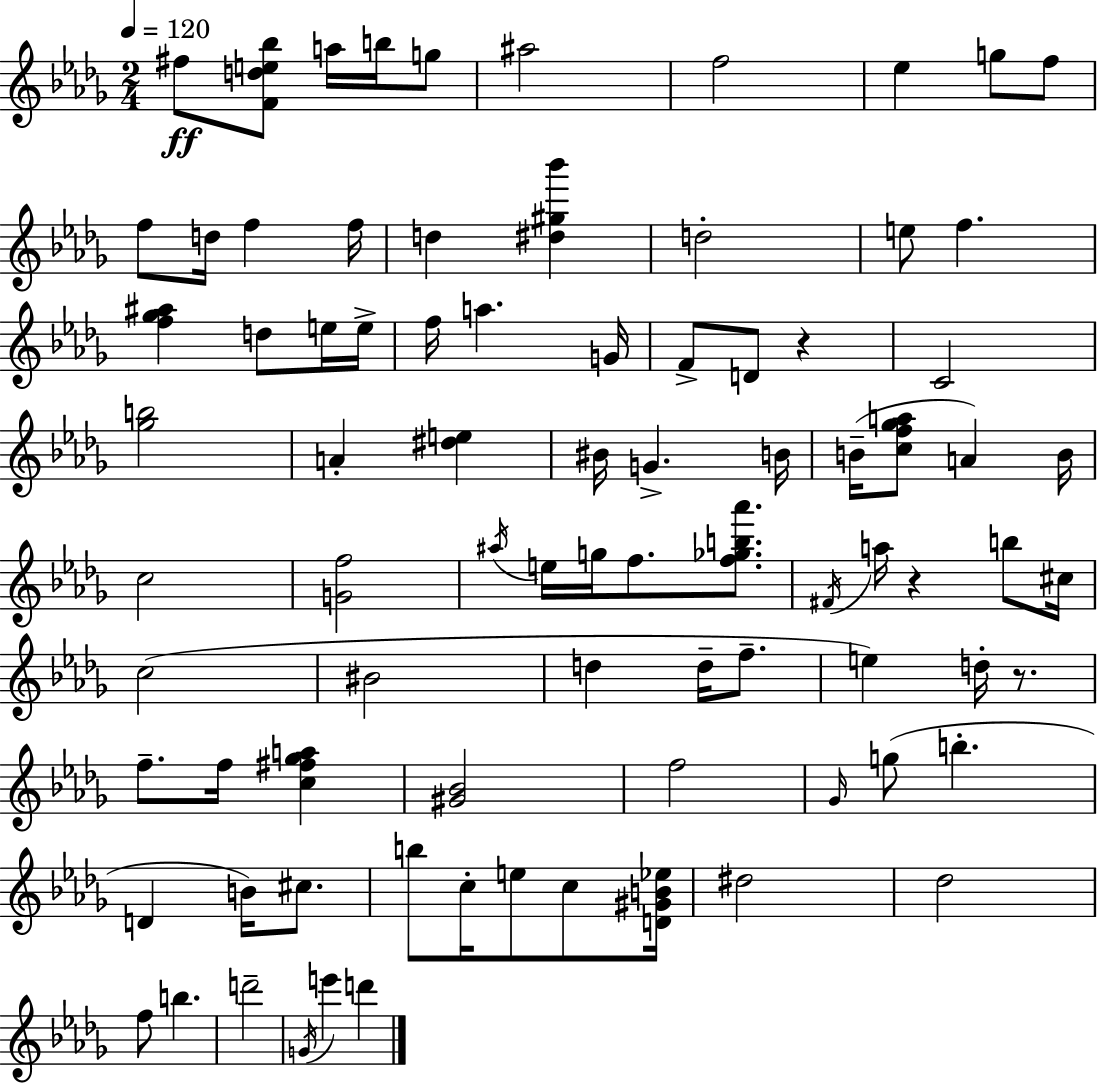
{
  \clef treble
  \numericTimeSignature
  \time 2/4
  \key bes \minor
  \tempo 4 = 120
  fis''8\ff <f' d'' e'' bes''>8 a''16 b''16 g''8 | ais''2 | f''2 | ees''4 g''8 f''8 | \break f''8 d''16 f''4 f''16 | d''4 <dis'' gis'' bes'''>4 | d''2-. | e''8 f''4. | \break <f'' ges'' ais''>4 d''8 e''16 e''16-> | f''16 a''4. g'16 | f'8-> d'8 r4 | c'2 | \break <ges'' b''>2 | a'4-. <dis'' e''>4 | bis'16 g'4.-> b'16 | b'16--( <c'' f'' ges'' a''>8 a'4) b'16 | \break c''2 | <g' f''>2 | \acciaccatura { ais''16 } e''16 g''16 f''8. <f'' ges'' b'' aes'''>8. | \acciaccatura { fis'16 } a''16 r4 b''8 cis''16 | \break c''2( | bis'2 | d''4 d''16-- f''8.-- | e''4) d''16-. r8. | \break f''8.-- f''16 <c'' fis'' ges'' a''>4 | <gis' bes'>2 | f''2 | \grace { ges'16 }( g''8 b''4.-. | \break d'4 b'16) cis''8. | b''8 c''16-. e''8 c''8 <d' gis' b' ees''>16 | dis''2 | des''2 | \break f''8 b''4. | d'''2-- | \acciaccatura { g'16 } e'''4 d'''4 | \bar "|."
}